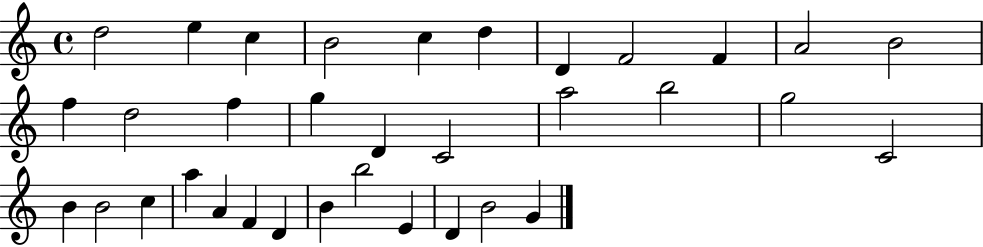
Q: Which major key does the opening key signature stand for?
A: C major